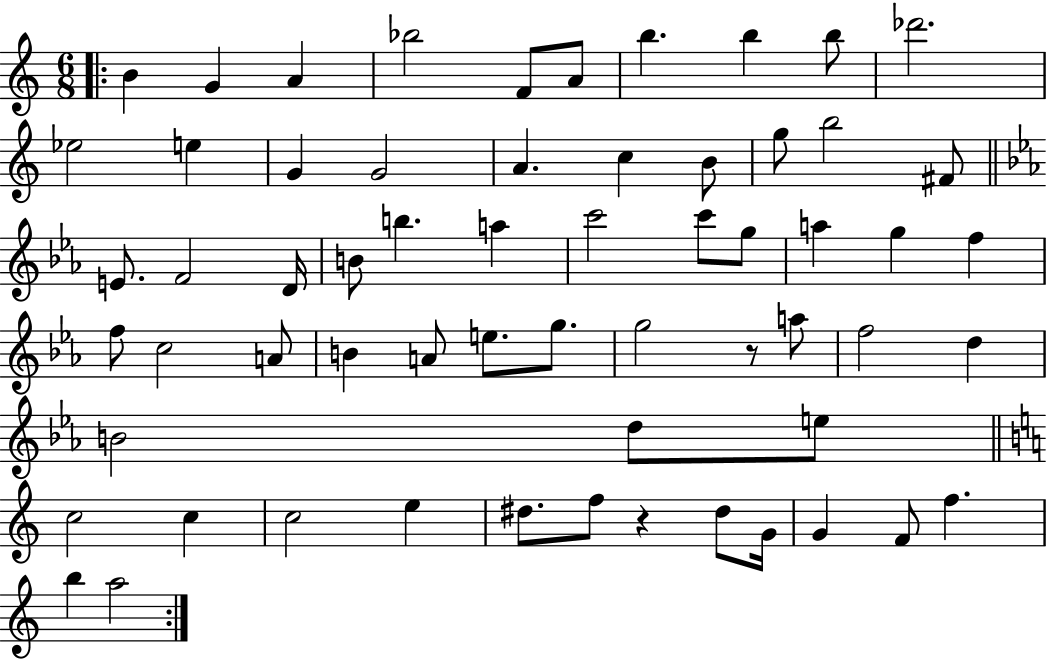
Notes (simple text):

B4/q G4/q A4/q Bb5/h F4/e A4/e B5/q. B5/q B5/e Db6/h. Eb5/h E5/q G4/q G4/h A4/q. C5/q B4/e G5/e B5/h F#4/e E4/e. F4/h D4/s B4/e B5/q. A5/q C6/h C6/e G5/e A5/q G5/q F5/q F5/e C5/h A4/e B4/q A4/e E5/e. G5/e. G5/h R/e A5/e F5/h D5/q B4/h D5/e E5/e C5/h C5/q C5/h E5/q D#5/e. F5/e R/q D#5/e G4/s G4/q F4/e F5/q. B5/q A5/h